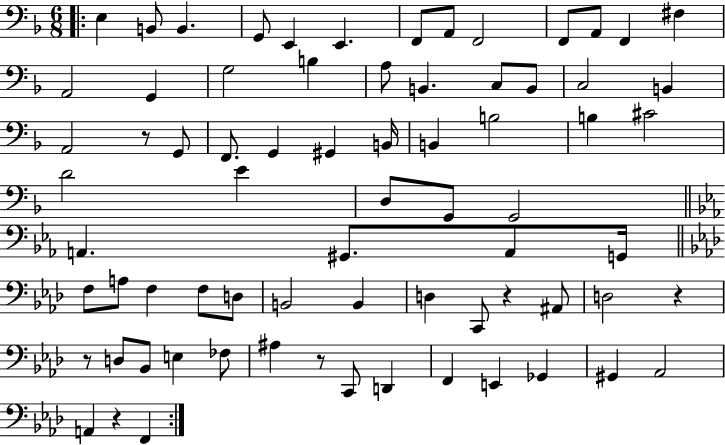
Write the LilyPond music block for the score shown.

{
  \clef bass
  \numericTimeSignature
  \time 6/8
  \key f \major
  \repeat volta 2 { \bar ".|:" e4 b,8 b,4. | g,8 e,4 e,4. | f,8 a,8 f,2 | f,8 a,8 f,4 fis4 | \break a,2 g,4 | g2 b4 | a8 b,4. c8 b,8 | c2 b,4 | \break a,2 r8 g,8 | f,8. g,4 gis,4 b,16 | b,4 b2 | b4 cis'2 | \break d'2 e'4 | d8 g,8 g,2 | \bar "||" \break \key ees \major a,4. gis,8. a,8 g,16 | \bar "||" \break \key f \minor f8 a8 f4 f8 d8 | b,2 b,4 | d4 c,8 r4 ais,8 | d2 r4 | \break r8 d8 bes,8 e4 fes8 | ais4 r8 c,8 d,4 | f,4 e,4 ges,4 | gis,4 aes,2 | \break a,4 r4 f,4 | }
}